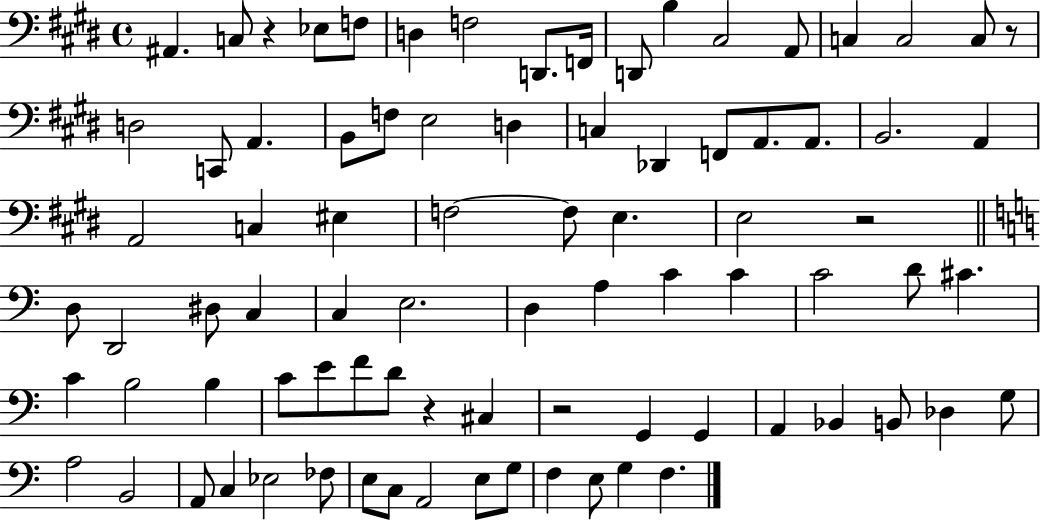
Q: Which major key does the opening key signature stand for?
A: E major